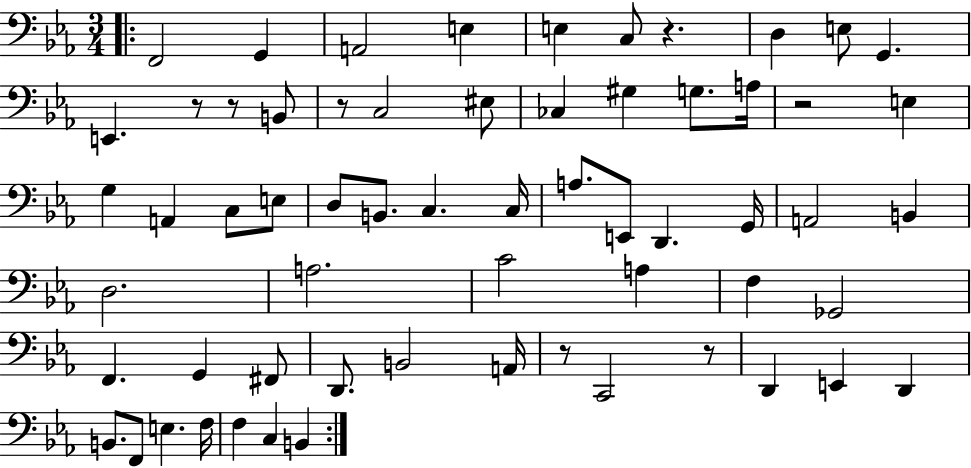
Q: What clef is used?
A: bass